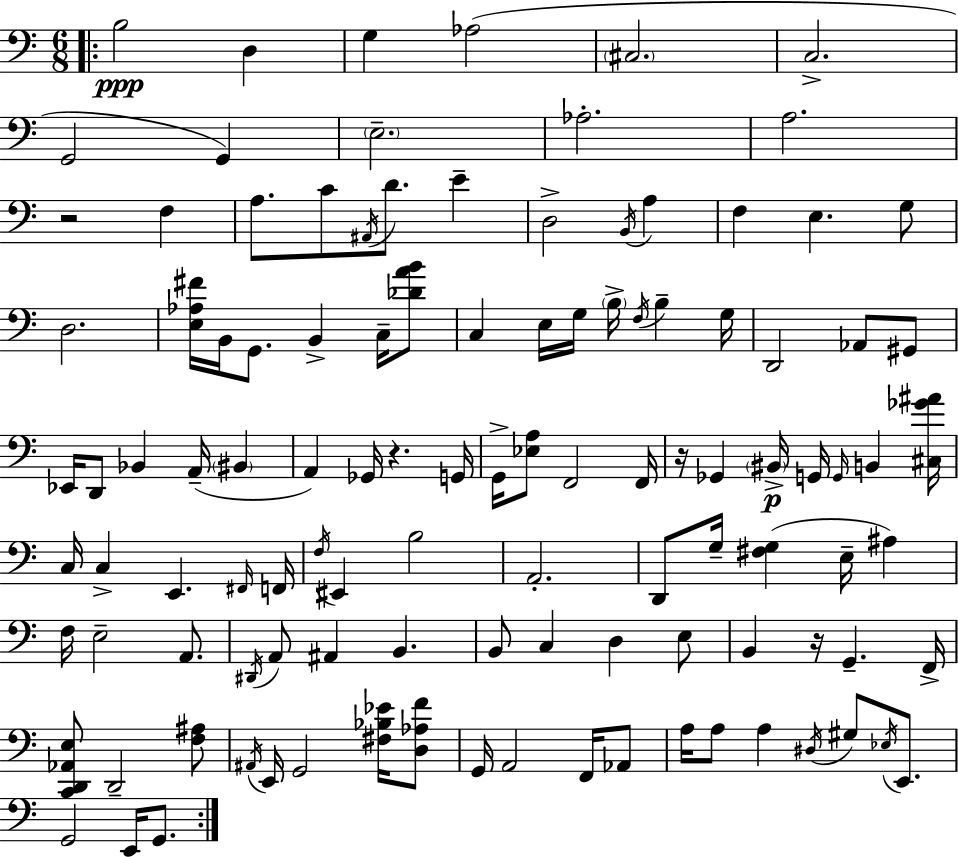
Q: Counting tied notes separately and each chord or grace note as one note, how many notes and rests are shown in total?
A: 112